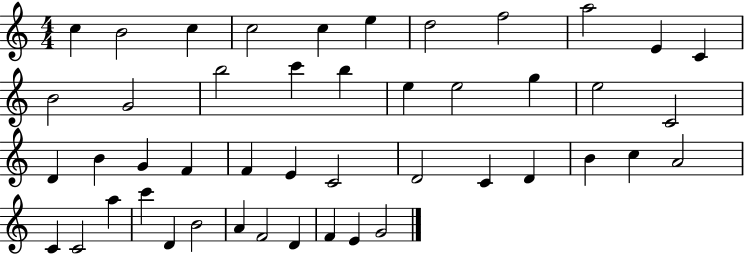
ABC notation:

X:1
T:
M:4/4
L:1/8
K:C
c2 B4 c2 | c4 c2 e2 | d4 f4 | a4 E2 C2 |
B4 G4 | b4 c'2 b2 | e2 e4 g2 | e4 C4 |
D2 B2 G2 F2 | F2 E2 C4 | D4 C2 D2 | B2 c2 A4 |
C2 C4 a2 | c'2 D2 B4 | A2 F4 D2 | F2 E2 G4 |]